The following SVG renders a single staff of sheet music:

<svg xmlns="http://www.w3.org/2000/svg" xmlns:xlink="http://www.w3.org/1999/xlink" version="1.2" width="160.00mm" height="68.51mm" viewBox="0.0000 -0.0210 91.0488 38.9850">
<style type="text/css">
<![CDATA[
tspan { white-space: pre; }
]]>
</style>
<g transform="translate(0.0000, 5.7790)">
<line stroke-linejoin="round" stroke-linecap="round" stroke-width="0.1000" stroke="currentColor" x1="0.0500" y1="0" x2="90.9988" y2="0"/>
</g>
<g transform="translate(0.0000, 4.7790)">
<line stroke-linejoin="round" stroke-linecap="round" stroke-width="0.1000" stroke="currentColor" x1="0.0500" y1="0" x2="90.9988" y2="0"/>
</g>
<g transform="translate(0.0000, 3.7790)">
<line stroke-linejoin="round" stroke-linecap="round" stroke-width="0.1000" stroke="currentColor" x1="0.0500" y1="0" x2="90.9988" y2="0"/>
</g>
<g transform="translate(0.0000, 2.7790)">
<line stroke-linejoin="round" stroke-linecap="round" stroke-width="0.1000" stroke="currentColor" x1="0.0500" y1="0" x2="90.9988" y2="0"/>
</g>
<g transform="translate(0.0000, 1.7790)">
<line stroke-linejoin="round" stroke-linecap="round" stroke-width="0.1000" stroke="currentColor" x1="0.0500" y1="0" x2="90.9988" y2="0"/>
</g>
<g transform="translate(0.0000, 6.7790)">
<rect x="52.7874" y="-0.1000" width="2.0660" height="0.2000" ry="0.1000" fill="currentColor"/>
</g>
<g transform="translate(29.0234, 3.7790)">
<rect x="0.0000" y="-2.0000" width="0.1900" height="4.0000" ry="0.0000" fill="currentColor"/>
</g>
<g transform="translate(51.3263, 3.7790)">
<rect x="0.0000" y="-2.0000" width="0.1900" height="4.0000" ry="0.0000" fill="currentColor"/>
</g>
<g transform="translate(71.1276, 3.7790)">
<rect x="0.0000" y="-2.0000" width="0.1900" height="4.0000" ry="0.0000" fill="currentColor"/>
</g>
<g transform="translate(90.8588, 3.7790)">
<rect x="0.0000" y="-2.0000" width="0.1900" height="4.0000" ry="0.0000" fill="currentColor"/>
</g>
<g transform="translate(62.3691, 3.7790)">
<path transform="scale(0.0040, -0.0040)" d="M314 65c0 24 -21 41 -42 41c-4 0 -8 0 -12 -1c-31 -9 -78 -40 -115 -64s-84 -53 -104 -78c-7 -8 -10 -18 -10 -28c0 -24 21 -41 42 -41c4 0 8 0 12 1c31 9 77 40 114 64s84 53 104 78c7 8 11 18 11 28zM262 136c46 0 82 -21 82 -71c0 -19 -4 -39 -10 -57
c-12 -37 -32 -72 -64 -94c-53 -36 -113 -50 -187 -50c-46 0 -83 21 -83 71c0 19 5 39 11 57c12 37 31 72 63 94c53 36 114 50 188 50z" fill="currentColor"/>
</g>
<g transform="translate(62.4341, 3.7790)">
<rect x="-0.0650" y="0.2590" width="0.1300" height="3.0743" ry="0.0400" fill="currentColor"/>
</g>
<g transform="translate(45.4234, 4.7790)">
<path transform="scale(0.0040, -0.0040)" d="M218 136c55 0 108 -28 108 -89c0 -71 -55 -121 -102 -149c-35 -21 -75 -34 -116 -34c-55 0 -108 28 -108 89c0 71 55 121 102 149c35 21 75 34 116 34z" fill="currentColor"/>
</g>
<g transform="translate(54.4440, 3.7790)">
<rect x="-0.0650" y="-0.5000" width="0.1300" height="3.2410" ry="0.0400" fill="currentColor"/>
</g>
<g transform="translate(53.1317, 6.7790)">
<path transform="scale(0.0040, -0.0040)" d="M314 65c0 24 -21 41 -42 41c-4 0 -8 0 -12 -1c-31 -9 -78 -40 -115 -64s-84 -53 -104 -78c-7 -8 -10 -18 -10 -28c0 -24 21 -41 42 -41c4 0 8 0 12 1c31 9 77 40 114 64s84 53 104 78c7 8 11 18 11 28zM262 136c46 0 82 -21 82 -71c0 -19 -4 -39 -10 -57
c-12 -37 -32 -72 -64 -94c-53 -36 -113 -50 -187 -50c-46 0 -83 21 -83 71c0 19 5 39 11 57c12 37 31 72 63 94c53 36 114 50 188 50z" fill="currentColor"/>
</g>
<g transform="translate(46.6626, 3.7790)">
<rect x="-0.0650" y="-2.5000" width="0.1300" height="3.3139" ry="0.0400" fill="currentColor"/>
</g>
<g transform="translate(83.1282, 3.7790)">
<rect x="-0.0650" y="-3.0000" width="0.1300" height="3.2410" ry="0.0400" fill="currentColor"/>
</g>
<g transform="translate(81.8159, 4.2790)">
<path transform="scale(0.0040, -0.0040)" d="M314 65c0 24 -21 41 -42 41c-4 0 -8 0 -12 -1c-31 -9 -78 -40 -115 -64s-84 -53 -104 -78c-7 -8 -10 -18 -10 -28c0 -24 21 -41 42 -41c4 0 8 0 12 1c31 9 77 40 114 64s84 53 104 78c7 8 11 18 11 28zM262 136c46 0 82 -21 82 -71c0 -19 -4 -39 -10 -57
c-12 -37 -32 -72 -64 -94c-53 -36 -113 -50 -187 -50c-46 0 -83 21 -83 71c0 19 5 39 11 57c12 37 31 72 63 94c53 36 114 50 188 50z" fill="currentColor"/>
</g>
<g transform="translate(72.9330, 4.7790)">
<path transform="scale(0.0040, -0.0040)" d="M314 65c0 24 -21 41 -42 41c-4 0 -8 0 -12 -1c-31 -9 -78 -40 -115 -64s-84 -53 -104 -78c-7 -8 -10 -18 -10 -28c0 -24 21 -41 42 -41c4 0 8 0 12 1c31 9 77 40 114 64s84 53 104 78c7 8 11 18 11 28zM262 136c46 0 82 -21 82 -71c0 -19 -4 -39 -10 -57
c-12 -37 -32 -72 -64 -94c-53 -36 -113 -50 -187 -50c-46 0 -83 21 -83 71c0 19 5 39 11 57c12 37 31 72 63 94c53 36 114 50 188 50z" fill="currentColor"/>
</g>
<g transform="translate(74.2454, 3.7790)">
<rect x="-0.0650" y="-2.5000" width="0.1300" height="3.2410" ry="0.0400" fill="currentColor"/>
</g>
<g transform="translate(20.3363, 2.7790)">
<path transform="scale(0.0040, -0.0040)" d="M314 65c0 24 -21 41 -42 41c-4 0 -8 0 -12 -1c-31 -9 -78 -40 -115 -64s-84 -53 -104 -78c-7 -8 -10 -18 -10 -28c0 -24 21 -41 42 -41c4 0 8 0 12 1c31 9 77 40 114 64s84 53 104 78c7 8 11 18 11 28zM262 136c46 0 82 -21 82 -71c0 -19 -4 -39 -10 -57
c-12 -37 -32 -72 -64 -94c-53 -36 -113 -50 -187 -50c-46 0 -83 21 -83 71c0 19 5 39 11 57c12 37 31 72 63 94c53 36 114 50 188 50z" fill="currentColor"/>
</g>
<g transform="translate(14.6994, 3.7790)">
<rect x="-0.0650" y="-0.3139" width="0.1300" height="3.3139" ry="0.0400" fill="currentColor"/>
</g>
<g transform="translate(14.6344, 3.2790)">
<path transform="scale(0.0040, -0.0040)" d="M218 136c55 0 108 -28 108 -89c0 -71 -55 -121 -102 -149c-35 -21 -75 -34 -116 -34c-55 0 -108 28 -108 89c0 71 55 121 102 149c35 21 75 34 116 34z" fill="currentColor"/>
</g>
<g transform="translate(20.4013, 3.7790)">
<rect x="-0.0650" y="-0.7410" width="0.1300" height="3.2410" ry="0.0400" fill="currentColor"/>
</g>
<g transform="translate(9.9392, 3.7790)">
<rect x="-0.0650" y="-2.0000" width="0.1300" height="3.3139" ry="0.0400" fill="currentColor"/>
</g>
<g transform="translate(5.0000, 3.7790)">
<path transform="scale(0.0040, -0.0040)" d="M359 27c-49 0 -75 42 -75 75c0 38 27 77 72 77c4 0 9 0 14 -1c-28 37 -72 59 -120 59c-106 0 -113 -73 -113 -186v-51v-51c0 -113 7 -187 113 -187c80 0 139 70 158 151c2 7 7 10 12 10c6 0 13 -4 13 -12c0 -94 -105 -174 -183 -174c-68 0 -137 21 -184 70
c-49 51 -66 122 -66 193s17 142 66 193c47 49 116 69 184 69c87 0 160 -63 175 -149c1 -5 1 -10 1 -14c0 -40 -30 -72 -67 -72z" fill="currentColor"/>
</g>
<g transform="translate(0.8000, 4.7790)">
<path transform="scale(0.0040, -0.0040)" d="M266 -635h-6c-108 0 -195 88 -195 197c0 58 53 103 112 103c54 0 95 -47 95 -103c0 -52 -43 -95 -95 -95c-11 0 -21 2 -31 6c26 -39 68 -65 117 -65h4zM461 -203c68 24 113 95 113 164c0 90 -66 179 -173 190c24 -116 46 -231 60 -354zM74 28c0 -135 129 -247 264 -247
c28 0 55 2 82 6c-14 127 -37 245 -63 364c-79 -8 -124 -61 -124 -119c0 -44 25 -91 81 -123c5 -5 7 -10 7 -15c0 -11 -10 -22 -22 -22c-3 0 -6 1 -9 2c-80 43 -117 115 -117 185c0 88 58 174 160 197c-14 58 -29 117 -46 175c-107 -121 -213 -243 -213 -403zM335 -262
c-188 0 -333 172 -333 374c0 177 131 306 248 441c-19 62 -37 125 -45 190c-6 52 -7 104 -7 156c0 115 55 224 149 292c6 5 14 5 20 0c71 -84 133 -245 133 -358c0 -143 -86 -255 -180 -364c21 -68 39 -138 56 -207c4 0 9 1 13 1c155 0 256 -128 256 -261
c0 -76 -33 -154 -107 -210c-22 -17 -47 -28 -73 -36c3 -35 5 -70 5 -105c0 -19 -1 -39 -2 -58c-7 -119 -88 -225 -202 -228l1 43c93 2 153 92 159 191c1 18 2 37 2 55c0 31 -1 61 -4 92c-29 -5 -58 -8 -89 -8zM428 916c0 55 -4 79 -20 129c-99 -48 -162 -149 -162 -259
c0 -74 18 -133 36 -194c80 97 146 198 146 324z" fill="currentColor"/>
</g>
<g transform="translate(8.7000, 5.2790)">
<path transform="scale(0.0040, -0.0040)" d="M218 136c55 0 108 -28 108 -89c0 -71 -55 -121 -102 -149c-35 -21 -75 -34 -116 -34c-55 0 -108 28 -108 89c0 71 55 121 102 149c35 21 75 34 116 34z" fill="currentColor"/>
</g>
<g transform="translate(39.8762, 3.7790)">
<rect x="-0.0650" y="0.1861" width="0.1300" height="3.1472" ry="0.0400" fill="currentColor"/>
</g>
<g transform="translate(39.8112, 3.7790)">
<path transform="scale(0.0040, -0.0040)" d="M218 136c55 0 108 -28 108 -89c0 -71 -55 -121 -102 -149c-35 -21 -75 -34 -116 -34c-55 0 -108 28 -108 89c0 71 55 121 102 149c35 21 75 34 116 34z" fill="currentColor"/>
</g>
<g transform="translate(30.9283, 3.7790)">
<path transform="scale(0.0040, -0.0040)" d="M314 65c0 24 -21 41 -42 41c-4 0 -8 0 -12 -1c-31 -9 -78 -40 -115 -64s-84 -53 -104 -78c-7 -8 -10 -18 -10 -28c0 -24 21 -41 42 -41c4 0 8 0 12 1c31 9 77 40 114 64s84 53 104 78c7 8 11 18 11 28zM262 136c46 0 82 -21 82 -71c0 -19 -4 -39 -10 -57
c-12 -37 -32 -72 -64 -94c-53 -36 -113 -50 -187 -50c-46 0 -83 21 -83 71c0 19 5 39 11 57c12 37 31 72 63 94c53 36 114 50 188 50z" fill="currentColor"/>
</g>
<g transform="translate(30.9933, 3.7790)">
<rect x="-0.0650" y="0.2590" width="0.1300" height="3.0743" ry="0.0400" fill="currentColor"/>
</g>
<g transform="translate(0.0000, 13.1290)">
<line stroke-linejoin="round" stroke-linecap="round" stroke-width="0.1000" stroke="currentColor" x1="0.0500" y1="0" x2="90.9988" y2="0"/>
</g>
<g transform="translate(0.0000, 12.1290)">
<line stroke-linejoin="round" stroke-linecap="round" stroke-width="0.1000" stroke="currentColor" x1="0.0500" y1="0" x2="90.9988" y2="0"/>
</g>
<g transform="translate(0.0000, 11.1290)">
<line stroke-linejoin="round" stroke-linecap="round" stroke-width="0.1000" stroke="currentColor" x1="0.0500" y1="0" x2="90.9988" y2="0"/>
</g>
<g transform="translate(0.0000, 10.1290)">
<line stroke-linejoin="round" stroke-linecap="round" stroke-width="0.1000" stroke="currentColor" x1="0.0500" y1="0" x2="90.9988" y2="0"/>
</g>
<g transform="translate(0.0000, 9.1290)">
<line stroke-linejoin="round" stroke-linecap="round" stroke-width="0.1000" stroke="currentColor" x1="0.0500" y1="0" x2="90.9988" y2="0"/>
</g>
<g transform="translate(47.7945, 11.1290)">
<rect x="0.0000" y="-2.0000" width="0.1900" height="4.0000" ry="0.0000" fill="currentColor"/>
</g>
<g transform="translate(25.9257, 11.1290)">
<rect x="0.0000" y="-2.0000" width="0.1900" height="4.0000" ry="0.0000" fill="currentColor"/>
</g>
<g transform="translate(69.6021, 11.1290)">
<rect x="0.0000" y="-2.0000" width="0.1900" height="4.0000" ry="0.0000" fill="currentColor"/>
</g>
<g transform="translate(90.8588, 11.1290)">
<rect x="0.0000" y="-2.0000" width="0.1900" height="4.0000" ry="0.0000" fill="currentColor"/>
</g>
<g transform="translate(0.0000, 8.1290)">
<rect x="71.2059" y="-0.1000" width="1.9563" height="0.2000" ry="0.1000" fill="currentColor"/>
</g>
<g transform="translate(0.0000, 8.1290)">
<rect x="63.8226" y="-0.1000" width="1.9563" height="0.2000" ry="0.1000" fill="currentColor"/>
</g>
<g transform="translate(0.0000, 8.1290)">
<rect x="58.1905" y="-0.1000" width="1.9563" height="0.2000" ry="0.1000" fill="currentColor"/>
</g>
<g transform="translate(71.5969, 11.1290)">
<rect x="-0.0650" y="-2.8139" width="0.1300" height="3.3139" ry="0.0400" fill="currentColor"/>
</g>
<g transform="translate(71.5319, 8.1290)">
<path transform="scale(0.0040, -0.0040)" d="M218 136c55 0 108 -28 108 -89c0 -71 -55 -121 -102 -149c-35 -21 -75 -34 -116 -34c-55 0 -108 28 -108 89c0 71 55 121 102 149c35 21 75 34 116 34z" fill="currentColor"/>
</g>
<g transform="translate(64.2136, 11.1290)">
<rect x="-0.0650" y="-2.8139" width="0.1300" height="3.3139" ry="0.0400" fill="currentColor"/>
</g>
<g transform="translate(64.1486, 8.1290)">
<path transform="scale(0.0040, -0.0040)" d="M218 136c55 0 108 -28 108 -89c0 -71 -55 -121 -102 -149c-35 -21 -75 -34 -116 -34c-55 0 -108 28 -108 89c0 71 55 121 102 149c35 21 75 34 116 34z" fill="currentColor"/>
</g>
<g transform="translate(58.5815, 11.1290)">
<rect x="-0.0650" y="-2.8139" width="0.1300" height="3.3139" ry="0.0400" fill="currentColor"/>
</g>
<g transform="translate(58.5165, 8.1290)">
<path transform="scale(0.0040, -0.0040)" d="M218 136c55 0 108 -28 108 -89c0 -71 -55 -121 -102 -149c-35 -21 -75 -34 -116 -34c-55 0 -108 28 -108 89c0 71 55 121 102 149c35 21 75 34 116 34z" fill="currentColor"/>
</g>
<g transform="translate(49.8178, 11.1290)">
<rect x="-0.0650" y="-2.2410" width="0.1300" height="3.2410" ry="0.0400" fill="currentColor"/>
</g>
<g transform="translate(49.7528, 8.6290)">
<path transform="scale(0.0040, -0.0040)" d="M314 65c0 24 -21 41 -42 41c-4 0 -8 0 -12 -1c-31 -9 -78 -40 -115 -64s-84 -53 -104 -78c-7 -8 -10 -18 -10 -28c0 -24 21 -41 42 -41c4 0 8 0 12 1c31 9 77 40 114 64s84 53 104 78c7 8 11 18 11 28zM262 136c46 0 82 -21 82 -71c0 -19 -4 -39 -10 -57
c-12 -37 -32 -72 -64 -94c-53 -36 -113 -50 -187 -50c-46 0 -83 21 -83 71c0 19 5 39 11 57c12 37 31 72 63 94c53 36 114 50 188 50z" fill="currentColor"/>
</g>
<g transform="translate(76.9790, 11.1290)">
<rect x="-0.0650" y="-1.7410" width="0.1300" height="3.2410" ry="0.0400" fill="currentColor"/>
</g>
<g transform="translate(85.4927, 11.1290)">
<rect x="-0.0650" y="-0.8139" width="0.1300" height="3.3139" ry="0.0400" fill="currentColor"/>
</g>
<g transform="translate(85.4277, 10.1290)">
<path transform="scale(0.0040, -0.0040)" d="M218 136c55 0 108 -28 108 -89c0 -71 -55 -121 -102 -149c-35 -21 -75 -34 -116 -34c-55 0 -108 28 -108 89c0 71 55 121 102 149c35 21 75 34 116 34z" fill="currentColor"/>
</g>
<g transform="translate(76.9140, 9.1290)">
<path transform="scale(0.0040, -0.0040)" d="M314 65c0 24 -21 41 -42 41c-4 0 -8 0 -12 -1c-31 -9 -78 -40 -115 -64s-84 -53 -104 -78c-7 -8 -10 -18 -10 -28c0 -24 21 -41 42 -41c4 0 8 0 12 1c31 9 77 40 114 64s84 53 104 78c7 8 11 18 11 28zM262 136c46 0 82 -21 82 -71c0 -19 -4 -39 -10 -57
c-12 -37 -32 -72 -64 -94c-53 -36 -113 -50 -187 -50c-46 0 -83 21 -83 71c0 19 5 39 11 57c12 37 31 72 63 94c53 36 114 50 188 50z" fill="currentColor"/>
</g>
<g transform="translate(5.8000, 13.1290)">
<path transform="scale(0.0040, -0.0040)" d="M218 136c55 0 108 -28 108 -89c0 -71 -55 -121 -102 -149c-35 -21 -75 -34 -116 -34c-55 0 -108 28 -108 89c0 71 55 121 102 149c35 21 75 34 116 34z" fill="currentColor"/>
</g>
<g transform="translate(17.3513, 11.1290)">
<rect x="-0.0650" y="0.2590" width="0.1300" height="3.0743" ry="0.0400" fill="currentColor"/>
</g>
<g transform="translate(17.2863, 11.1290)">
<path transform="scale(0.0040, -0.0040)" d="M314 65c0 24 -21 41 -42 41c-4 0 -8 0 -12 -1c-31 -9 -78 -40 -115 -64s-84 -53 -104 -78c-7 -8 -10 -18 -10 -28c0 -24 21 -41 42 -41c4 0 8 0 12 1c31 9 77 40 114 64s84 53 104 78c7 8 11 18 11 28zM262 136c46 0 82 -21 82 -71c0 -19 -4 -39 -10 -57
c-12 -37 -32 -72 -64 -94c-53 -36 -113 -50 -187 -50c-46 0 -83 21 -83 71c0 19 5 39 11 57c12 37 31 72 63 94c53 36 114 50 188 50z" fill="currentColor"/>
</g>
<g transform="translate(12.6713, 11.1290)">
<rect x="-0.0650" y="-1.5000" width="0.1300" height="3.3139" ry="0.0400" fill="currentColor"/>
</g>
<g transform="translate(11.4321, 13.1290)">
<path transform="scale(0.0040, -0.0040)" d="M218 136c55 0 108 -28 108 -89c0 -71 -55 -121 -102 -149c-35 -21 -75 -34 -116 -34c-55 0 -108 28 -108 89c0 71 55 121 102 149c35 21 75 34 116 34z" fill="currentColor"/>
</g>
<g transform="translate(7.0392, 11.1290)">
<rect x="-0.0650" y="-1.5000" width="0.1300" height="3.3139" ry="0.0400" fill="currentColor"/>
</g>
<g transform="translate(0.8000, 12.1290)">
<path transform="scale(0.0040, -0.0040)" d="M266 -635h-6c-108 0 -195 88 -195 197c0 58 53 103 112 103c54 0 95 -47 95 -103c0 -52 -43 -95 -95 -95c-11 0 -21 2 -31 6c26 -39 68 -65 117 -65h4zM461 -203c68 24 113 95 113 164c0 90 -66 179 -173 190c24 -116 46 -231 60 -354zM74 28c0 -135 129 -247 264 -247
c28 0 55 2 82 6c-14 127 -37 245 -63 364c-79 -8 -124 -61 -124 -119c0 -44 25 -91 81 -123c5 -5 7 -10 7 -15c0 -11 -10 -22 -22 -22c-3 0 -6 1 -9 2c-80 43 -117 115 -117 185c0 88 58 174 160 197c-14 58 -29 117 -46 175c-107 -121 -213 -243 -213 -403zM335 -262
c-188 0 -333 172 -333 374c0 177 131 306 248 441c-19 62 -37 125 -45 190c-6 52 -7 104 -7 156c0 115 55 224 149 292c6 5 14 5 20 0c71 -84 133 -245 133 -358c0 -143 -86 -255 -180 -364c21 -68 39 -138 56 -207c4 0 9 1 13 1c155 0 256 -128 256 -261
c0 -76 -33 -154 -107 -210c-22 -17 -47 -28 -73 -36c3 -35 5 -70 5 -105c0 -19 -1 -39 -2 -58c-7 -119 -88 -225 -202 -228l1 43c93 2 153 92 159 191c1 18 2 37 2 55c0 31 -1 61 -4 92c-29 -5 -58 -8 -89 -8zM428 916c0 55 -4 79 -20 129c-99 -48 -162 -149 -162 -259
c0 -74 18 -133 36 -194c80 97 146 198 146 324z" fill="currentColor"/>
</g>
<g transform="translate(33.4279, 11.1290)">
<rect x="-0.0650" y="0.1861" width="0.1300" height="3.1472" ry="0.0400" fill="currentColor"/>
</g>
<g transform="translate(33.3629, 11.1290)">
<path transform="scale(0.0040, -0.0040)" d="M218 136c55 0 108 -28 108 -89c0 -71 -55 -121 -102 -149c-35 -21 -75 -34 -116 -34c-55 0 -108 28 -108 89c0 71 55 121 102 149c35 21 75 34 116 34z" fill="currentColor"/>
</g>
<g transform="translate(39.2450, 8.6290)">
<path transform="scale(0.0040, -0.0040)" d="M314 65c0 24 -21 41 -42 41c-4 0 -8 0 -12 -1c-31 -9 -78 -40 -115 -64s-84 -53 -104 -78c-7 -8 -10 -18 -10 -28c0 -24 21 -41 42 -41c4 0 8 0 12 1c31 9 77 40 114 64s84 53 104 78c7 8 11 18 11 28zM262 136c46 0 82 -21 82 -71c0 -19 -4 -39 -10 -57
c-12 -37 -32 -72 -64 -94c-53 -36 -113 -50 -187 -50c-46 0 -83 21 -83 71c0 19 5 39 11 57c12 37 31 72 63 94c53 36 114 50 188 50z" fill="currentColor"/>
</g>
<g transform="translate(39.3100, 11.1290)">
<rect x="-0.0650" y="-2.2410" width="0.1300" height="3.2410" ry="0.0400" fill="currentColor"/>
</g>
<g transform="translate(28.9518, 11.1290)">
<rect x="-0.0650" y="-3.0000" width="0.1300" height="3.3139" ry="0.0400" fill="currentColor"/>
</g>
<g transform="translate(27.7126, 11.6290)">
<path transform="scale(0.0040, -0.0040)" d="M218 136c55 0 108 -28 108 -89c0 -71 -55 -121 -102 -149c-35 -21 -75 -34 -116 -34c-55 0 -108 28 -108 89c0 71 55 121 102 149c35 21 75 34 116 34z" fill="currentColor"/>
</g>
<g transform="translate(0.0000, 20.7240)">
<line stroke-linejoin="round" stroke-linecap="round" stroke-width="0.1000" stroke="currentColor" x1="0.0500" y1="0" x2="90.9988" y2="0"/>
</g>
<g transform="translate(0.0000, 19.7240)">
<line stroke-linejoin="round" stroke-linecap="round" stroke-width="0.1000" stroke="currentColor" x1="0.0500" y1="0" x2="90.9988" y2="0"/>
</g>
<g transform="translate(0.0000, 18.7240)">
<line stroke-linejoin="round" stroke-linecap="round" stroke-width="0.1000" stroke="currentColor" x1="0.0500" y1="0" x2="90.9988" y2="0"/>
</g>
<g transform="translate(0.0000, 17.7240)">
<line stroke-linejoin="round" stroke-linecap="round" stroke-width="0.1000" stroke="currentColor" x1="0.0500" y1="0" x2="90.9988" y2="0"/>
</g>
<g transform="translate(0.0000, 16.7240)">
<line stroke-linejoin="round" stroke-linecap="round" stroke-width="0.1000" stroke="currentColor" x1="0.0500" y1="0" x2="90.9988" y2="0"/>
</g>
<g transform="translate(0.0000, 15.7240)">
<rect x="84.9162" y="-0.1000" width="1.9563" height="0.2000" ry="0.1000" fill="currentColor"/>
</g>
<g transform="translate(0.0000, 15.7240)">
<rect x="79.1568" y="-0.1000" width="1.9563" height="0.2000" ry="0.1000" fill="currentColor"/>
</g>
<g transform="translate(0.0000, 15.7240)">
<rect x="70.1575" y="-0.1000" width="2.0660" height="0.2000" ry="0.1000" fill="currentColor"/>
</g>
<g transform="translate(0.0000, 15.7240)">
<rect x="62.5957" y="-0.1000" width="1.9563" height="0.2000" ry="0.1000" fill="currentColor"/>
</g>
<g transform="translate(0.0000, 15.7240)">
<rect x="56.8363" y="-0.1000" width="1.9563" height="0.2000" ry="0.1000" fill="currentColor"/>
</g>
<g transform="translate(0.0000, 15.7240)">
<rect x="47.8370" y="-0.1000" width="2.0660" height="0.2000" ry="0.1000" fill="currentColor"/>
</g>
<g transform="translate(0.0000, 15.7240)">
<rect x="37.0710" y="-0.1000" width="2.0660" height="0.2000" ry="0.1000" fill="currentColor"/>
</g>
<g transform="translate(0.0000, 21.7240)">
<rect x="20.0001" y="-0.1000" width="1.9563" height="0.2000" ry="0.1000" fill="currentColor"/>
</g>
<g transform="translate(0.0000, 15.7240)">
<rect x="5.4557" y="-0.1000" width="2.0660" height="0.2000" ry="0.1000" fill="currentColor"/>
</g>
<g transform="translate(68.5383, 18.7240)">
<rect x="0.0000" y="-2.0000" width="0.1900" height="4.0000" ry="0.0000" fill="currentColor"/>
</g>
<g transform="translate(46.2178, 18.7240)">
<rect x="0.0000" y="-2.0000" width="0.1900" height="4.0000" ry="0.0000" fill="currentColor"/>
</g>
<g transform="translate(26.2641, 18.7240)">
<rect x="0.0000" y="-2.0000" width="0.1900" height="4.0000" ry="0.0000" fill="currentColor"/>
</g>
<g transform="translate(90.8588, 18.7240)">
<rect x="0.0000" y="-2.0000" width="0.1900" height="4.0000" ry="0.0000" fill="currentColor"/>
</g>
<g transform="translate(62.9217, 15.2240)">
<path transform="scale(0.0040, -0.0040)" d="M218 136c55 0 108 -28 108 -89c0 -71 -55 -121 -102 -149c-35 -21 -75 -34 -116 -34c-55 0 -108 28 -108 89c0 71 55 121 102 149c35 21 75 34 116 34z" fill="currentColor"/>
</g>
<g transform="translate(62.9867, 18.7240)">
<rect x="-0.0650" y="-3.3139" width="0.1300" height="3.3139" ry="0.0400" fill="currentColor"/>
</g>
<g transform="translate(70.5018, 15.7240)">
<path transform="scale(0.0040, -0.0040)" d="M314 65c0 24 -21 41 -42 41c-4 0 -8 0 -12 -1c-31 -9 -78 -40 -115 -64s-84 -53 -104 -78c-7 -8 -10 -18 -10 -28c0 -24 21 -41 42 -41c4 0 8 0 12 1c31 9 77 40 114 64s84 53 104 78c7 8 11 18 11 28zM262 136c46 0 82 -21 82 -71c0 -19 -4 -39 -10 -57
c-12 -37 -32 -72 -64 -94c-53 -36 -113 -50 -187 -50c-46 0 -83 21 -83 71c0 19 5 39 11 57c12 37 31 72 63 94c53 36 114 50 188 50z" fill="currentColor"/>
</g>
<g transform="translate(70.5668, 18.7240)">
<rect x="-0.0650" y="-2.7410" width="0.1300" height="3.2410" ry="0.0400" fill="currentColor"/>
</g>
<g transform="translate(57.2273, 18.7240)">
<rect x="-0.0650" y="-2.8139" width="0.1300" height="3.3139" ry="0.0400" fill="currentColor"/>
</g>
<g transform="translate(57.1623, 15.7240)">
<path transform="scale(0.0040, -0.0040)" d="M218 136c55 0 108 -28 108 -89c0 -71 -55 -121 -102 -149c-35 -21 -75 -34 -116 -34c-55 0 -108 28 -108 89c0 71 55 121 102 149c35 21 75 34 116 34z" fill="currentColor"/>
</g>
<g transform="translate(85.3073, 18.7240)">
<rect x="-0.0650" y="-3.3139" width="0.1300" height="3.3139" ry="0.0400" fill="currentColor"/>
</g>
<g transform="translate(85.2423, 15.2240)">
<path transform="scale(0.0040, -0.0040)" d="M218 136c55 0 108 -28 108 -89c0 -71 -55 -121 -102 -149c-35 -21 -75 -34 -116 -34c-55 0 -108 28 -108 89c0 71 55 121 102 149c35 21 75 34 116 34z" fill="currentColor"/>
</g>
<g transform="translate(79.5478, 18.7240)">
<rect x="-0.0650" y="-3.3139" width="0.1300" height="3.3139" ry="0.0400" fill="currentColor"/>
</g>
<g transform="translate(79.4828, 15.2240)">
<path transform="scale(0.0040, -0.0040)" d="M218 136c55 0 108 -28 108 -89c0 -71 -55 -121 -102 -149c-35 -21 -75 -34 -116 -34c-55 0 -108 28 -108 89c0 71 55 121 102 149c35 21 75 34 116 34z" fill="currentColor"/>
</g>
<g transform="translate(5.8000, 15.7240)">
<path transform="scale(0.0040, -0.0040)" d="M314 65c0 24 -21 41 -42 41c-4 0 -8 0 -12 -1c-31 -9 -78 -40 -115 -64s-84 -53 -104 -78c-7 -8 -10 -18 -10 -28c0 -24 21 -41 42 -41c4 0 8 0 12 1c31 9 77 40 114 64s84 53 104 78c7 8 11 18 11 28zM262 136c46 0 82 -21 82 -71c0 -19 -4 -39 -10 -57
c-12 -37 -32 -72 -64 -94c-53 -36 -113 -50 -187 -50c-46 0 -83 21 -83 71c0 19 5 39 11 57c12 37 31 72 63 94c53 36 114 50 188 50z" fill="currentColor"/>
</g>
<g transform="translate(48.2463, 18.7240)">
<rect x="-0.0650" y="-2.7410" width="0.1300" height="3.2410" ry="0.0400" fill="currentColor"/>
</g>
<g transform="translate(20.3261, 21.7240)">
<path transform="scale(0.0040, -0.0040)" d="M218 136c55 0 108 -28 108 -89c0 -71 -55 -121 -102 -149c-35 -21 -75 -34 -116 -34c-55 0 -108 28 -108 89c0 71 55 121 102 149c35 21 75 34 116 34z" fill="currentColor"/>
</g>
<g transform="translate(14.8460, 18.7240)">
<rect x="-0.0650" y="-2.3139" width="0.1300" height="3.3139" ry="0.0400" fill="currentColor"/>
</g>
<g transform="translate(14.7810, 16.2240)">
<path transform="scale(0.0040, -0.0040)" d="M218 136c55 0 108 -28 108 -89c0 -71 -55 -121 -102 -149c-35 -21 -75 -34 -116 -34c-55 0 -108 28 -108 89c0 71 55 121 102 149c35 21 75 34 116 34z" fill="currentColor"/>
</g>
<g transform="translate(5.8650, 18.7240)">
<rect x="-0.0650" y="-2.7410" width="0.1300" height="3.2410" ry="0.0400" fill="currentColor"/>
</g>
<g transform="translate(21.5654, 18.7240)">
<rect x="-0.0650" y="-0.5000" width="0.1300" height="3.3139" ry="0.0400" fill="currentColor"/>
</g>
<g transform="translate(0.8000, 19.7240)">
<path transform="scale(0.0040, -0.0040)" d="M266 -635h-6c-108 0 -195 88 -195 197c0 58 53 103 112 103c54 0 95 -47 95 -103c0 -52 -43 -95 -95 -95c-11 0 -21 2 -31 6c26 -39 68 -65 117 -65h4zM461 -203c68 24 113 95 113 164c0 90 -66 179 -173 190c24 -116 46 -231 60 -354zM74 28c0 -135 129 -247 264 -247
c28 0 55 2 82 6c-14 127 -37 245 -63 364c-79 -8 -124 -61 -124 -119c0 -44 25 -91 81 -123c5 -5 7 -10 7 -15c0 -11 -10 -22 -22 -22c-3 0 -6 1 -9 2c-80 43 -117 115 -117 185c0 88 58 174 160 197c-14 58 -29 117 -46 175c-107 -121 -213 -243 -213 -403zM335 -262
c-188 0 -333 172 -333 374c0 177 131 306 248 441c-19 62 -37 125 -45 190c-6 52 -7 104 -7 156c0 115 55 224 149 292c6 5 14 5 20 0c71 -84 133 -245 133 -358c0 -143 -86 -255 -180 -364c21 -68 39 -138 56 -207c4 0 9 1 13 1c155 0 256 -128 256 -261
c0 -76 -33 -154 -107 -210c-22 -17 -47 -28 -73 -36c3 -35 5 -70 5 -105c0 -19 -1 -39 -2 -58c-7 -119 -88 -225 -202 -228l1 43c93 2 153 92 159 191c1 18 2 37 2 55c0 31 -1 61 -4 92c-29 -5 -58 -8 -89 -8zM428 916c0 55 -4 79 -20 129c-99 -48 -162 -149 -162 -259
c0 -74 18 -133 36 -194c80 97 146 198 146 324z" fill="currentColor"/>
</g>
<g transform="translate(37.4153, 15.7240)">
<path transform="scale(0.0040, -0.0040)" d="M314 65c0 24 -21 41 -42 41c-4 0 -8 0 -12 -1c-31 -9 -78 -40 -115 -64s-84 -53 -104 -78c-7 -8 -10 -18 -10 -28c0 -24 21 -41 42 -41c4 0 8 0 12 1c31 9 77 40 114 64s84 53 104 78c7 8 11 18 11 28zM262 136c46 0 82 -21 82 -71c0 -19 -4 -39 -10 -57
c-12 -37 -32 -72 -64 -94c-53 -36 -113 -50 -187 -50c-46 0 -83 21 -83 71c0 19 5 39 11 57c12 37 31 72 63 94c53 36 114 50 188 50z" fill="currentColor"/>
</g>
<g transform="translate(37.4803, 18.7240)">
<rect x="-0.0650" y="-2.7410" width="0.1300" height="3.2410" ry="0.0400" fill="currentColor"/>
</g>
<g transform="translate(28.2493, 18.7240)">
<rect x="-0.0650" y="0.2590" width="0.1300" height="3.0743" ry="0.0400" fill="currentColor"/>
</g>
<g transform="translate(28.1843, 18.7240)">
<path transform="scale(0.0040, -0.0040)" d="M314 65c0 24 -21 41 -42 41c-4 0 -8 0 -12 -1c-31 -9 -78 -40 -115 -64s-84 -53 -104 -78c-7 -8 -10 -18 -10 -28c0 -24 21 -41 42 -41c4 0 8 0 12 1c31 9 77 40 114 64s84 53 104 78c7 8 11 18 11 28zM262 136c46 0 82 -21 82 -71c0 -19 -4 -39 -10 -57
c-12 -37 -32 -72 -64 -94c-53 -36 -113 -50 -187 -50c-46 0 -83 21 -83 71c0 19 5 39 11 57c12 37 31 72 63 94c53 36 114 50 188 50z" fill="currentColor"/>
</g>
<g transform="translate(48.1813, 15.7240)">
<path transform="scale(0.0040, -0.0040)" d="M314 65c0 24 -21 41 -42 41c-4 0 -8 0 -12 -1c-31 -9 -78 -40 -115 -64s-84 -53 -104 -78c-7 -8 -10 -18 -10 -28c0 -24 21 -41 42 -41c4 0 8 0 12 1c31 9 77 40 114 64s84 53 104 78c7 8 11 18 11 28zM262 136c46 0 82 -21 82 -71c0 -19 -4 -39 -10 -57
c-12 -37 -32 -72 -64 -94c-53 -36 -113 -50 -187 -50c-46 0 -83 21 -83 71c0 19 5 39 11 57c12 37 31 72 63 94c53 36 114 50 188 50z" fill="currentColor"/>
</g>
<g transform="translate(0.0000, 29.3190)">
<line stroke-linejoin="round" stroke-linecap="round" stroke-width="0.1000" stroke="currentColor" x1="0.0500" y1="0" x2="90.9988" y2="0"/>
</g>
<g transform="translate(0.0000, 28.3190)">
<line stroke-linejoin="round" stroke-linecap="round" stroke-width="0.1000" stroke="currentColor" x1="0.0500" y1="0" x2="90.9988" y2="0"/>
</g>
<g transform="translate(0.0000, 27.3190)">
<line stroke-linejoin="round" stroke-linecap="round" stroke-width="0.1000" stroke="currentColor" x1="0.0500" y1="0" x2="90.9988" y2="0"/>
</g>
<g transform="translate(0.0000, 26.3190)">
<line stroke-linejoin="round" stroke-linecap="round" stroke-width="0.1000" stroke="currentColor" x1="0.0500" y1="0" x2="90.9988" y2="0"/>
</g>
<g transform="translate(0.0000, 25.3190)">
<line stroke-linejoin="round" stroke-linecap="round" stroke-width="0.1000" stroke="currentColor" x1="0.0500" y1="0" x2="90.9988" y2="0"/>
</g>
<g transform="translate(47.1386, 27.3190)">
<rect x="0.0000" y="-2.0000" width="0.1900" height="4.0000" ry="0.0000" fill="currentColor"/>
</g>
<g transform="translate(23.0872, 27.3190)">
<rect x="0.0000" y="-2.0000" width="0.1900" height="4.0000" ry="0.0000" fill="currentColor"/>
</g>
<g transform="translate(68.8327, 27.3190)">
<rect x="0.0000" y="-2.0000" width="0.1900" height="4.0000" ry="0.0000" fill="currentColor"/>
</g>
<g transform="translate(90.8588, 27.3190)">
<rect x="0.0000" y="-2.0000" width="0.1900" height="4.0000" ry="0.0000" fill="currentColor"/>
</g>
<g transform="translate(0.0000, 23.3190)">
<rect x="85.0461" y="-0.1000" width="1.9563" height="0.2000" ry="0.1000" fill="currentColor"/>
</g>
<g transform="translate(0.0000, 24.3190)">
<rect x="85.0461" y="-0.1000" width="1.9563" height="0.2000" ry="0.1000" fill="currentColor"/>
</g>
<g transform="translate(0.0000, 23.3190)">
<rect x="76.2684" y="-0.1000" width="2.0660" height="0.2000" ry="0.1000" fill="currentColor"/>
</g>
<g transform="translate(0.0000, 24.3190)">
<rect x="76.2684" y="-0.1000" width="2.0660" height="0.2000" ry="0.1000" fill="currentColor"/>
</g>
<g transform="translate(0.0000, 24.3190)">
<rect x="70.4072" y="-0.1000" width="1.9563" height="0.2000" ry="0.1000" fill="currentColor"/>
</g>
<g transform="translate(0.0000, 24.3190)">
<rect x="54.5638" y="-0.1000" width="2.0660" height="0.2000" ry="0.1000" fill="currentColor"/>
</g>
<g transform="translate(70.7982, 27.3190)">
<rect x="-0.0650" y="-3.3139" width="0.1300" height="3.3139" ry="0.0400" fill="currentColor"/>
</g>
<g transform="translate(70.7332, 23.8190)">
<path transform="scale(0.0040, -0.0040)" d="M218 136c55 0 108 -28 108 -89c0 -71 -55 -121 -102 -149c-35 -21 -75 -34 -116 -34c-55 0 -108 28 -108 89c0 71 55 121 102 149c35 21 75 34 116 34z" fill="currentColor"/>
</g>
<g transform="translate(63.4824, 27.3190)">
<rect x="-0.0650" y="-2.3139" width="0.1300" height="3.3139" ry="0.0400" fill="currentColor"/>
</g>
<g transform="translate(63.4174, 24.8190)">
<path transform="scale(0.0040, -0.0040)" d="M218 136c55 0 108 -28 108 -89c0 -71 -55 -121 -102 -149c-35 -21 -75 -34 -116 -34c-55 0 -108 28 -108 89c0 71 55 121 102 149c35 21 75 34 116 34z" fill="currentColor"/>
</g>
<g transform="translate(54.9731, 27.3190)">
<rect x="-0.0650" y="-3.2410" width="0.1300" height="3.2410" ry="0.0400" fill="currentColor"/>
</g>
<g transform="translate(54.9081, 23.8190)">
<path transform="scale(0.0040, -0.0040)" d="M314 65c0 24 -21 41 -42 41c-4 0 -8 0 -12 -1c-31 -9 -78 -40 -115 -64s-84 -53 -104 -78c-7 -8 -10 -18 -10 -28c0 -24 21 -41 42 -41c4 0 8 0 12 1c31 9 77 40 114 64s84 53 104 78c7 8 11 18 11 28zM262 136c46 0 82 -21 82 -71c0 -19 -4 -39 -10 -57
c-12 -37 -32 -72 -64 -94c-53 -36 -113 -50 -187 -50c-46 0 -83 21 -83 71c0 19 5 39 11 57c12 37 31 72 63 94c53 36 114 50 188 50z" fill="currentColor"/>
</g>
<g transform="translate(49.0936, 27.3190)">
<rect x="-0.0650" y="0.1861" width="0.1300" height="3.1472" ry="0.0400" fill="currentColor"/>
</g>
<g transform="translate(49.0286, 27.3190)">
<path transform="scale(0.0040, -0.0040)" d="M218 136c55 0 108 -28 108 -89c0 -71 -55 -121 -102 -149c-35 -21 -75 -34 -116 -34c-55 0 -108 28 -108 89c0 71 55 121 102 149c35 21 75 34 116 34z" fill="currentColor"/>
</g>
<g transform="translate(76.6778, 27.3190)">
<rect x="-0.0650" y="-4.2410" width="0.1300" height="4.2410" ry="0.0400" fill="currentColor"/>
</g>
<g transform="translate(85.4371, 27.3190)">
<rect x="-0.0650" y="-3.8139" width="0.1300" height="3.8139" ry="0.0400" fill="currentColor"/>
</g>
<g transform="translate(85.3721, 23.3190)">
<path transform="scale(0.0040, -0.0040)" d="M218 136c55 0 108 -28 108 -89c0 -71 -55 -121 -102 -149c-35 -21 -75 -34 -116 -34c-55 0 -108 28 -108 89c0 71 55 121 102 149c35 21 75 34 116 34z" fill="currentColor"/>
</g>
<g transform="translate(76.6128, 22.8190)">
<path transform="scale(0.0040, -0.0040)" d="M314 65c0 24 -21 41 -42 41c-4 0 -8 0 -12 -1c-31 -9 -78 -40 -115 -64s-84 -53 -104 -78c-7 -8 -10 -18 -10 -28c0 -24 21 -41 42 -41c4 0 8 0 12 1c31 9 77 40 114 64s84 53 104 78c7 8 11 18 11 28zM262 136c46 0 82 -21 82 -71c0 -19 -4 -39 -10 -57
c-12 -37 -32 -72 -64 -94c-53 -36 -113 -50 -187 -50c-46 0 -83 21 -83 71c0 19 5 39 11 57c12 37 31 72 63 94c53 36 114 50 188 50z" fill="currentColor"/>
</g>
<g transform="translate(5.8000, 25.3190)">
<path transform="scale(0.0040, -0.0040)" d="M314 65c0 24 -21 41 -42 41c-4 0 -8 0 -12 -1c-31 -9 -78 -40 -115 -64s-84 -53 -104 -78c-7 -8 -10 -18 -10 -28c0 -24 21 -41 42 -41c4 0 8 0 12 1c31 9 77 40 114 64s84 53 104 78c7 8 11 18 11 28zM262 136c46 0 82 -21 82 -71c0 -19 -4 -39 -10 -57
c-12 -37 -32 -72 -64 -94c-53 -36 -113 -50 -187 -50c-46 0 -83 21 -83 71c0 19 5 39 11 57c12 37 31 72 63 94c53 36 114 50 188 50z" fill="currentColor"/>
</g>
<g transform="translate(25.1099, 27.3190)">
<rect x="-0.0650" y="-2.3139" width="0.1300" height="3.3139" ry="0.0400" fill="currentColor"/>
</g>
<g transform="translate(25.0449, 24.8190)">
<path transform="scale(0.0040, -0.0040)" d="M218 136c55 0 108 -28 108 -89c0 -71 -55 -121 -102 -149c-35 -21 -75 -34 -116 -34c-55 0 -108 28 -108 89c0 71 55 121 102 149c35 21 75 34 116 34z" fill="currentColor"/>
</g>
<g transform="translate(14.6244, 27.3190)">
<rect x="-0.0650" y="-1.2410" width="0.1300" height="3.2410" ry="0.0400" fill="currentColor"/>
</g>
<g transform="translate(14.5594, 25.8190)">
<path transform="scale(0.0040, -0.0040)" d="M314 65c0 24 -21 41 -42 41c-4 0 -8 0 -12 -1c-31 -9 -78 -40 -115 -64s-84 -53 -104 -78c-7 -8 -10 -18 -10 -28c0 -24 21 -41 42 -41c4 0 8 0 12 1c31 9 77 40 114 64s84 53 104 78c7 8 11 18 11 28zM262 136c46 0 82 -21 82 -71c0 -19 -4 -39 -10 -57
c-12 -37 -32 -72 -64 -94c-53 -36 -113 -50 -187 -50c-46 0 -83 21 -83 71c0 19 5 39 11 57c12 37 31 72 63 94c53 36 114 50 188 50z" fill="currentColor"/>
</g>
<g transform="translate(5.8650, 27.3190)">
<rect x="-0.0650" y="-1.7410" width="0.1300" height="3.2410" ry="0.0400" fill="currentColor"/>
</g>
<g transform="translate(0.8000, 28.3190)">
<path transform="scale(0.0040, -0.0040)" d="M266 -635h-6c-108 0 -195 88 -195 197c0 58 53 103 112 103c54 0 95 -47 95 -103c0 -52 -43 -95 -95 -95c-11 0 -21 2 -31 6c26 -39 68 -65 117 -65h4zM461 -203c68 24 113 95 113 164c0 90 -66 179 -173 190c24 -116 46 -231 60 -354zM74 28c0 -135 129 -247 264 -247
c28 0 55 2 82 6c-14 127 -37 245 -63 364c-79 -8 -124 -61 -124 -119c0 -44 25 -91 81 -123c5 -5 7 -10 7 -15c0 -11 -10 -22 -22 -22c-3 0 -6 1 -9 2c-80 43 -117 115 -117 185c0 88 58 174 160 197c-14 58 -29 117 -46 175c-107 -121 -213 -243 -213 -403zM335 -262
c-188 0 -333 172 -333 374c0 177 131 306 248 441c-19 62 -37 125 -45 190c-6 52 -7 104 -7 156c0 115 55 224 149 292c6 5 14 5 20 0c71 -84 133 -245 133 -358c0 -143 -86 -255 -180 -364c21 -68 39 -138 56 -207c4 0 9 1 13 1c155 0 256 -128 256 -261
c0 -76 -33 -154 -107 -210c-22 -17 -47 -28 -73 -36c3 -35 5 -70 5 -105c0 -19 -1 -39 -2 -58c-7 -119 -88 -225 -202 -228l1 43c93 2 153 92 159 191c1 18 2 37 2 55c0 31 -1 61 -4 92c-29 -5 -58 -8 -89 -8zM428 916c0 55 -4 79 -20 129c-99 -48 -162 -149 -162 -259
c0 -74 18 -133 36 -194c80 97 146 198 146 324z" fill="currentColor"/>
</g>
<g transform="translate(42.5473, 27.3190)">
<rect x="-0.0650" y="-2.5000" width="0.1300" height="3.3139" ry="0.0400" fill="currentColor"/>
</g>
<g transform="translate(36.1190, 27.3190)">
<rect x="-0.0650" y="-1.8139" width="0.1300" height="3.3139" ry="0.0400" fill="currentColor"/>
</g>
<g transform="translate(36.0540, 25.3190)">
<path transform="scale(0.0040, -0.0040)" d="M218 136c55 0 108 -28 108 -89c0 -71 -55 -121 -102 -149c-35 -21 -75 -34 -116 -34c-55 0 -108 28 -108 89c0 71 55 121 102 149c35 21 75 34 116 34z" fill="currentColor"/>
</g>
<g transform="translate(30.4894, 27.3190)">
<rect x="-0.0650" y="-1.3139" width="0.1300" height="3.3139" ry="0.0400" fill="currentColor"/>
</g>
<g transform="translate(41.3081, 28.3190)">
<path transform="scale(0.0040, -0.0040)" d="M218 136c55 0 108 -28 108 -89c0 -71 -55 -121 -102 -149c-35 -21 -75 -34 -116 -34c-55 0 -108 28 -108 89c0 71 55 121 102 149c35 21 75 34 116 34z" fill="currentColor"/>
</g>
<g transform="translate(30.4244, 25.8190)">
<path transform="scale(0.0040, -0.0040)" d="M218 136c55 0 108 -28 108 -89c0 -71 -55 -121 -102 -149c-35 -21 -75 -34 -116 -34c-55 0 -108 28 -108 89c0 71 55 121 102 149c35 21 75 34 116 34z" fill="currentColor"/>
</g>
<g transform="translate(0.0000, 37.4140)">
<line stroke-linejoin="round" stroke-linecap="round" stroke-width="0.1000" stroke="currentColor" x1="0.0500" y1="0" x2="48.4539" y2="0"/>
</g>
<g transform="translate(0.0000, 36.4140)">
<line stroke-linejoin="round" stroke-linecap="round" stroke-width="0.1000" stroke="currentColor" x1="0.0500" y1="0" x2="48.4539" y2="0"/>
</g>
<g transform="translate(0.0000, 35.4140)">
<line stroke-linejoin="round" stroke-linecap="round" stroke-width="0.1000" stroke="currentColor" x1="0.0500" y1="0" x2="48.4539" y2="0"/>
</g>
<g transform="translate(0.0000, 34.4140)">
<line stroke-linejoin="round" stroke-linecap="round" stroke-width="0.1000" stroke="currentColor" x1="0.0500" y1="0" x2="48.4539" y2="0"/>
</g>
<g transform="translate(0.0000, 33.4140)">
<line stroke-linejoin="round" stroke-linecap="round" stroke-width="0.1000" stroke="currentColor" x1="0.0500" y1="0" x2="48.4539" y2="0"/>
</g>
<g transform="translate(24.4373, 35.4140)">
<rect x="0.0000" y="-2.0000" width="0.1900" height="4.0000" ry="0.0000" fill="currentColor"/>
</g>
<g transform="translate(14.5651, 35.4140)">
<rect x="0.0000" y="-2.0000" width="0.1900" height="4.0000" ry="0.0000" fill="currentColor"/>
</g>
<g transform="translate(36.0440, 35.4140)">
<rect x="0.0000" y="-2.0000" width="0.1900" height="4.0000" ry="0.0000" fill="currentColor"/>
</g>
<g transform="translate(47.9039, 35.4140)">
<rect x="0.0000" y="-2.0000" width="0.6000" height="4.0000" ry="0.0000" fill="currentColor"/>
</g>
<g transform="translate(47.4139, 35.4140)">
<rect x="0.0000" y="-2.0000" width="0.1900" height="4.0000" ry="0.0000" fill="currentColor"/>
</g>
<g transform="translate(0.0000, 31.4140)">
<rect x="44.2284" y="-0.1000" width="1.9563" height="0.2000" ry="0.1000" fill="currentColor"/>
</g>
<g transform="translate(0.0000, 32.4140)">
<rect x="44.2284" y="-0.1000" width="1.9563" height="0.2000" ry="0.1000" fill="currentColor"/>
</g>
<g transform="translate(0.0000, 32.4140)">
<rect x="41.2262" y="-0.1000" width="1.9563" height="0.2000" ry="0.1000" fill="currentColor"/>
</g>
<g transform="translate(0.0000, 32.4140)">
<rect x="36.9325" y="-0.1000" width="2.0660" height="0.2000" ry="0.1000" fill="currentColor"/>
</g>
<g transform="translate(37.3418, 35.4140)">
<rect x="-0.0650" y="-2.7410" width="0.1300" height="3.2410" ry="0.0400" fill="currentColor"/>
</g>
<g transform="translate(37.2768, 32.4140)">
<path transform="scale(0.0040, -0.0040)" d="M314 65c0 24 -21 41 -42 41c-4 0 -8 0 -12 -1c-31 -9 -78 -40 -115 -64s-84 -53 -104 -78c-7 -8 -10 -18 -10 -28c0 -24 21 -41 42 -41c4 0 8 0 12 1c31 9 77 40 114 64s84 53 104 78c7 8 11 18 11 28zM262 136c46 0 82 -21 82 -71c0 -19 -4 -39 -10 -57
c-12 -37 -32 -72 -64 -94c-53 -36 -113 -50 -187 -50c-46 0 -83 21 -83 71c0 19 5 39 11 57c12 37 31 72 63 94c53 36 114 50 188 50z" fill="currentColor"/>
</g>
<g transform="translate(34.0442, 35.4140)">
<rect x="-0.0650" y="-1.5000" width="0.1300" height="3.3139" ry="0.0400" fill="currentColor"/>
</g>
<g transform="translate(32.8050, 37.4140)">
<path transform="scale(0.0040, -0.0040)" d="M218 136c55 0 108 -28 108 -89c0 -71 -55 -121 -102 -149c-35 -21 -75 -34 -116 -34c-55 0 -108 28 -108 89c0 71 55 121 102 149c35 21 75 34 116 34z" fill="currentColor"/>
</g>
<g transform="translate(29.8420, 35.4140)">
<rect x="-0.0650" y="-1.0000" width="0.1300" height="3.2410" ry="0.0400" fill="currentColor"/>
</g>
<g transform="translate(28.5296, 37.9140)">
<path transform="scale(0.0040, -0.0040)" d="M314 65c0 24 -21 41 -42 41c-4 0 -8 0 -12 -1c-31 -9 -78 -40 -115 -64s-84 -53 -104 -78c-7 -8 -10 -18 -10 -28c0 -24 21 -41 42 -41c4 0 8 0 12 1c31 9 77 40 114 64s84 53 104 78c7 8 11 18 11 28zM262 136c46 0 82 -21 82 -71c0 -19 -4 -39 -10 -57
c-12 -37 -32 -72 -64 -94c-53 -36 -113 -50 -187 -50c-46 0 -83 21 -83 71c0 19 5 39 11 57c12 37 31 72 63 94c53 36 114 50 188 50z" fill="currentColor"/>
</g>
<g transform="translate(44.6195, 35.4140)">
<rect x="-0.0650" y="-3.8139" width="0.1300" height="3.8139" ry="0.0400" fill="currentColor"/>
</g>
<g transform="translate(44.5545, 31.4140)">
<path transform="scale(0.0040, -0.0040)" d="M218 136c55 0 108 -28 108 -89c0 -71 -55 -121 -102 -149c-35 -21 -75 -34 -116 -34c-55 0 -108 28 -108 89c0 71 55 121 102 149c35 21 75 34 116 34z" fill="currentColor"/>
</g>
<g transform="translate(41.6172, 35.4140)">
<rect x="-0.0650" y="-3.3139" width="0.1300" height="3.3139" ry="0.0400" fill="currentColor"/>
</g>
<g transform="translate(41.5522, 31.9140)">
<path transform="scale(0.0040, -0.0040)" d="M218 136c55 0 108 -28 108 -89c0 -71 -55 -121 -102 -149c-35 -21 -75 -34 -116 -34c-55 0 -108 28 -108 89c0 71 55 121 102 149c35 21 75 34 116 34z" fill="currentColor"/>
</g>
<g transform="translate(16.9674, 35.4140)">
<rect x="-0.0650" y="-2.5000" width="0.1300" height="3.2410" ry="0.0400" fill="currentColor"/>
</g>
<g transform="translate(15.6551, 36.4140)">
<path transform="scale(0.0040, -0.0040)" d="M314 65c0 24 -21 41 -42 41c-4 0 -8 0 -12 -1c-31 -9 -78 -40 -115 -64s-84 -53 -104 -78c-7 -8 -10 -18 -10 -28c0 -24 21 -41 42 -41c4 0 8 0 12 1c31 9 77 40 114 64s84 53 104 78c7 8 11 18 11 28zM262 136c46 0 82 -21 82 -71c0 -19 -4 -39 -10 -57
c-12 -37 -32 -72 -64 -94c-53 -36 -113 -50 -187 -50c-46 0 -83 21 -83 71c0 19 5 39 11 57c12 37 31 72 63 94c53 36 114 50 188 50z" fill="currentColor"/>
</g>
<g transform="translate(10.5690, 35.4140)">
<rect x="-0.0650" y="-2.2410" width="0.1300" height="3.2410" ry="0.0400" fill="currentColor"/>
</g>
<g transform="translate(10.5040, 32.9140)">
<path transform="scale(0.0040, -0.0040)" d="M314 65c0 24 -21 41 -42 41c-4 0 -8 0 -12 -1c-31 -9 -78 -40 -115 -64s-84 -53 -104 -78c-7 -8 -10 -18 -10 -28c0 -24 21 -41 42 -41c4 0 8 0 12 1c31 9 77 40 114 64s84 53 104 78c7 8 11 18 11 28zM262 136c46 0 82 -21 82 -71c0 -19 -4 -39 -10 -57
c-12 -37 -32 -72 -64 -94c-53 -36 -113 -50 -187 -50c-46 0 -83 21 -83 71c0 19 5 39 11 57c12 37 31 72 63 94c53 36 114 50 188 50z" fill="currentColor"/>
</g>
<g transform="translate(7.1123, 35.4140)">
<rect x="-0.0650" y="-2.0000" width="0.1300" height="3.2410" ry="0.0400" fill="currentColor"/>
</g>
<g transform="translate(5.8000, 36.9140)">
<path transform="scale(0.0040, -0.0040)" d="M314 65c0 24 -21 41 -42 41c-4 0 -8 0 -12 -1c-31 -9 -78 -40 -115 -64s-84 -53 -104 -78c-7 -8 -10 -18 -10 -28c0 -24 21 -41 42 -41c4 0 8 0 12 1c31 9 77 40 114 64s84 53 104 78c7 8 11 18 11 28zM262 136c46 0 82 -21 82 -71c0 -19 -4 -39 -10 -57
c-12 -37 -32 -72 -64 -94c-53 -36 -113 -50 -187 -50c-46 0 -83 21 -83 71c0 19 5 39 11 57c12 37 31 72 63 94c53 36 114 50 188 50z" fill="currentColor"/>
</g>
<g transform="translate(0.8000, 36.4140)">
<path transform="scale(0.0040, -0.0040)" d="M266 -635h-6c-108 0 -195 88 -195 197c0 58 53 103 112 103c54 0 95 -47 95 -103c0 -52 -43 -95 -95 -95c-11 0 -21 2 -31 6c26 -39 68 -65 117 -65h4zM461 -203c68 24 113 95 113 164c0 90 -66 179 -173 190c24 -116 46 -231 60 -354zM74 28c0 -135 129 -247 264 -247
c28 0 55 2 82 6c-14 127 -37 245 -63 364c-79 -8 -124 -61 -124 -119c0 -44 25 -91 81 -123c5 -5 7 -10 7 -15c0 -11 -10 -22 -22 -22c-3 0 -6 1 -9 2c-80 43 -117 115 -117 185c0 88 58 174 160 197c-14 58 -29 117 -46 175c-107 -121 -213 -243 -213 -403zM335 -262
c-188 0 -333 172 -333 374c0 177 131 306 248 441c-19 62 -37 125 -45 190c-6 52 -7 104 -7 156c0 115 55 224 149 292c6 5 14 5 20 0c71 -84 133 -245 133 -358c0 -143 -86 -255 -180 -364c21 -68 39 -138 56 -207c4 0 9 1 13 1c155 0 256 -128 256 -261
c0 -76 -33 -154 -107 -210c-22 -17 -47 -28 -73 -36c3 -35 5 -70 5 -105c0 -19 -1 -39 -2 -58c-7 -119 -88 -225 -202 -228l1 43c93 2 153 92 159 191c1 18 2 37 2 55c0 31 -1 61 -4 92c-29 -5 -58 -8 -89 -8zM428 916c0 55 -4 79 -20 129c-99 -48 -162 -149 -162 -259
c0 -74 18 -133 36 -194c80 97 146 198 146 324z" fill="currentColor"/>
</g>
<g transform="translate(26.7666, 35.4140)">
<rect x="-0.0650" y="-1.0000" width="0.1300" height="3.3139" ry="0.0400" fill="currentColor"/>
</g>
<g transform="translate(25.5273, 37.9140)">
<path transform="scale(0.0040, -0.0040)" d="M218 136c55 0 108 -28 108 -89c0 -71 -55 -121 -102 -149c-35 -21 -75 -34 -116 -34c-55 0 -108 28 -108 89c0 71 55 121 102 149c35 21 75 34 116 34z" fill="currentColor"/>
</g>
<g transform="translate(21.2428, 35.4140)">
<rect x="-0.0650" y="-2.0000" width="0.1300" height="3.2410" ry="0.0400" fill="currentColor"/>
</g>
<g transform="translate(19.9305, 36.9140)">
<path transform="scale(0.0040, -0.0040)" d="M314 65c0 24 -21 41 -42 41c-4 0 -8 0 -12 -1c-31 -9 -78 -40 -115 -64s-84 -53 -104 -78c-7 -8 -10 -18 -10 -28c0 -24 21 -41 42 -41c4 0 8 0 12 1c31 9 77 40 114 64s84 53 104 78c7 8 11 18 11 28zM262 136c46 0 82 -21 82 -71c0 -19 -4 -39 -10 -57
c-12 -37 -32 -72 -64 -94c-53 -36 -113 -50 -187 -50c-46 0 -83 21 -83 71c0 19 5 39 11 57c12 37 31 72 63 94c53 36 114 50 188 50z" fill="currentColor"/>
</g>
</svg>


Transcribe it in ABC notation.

X:1
T:
M:C
L:1/8
K:C
F2 c2 d4 | B4 B2 G2 | C4 B4 | G4 A4 |
E2 E2 B4 | A2 B2 g4 | g4 a2 a2 | a2 f4 d2 |
a4 g2 C2 | B4 a4 | a4 a2 b2 | a4 b2 b2 |
f4 e4 | g2 e2 f2 G2 | B2 b4 g2 | b2 d'4 c'2 |
F4 g4 | G4 F4 | D2 D4 E2 | a4 b2 c'2 |]